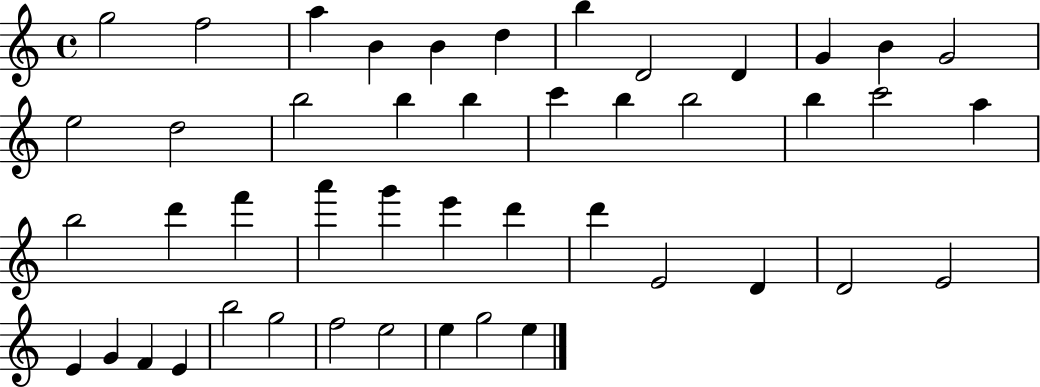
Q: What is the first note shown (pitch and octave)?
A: G5